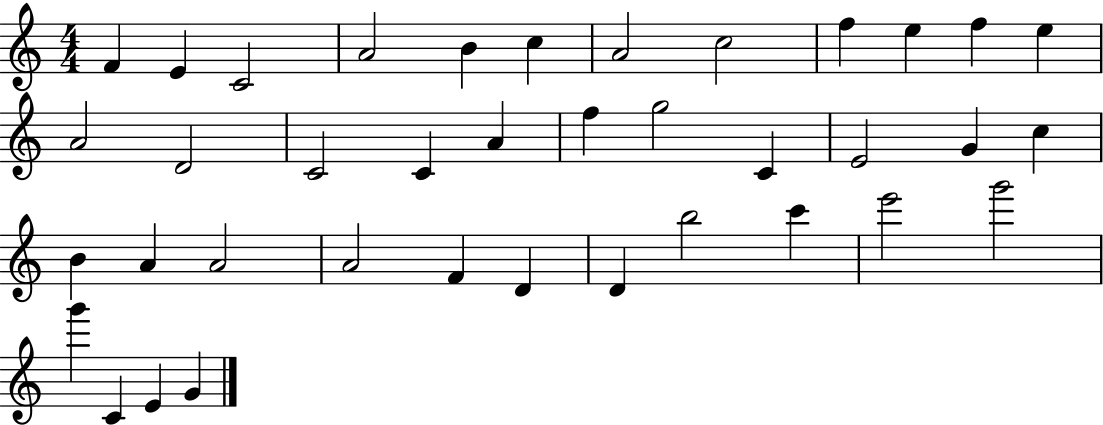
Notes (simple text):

F4/q E4/q C4/h A4/h B4/q C5/q A4/h C5/h F5/q E5/q F5/q E5/q A4/h D4/h C4/h C4/q A4/q F5/q G5/h C4/q E4/h G4/q C5/q B4/q A4/q A4/h A4/h F4/q D4/q D4/q B5/h C6/q E6/h G6/h G6/q C4/q E4/q G4/q